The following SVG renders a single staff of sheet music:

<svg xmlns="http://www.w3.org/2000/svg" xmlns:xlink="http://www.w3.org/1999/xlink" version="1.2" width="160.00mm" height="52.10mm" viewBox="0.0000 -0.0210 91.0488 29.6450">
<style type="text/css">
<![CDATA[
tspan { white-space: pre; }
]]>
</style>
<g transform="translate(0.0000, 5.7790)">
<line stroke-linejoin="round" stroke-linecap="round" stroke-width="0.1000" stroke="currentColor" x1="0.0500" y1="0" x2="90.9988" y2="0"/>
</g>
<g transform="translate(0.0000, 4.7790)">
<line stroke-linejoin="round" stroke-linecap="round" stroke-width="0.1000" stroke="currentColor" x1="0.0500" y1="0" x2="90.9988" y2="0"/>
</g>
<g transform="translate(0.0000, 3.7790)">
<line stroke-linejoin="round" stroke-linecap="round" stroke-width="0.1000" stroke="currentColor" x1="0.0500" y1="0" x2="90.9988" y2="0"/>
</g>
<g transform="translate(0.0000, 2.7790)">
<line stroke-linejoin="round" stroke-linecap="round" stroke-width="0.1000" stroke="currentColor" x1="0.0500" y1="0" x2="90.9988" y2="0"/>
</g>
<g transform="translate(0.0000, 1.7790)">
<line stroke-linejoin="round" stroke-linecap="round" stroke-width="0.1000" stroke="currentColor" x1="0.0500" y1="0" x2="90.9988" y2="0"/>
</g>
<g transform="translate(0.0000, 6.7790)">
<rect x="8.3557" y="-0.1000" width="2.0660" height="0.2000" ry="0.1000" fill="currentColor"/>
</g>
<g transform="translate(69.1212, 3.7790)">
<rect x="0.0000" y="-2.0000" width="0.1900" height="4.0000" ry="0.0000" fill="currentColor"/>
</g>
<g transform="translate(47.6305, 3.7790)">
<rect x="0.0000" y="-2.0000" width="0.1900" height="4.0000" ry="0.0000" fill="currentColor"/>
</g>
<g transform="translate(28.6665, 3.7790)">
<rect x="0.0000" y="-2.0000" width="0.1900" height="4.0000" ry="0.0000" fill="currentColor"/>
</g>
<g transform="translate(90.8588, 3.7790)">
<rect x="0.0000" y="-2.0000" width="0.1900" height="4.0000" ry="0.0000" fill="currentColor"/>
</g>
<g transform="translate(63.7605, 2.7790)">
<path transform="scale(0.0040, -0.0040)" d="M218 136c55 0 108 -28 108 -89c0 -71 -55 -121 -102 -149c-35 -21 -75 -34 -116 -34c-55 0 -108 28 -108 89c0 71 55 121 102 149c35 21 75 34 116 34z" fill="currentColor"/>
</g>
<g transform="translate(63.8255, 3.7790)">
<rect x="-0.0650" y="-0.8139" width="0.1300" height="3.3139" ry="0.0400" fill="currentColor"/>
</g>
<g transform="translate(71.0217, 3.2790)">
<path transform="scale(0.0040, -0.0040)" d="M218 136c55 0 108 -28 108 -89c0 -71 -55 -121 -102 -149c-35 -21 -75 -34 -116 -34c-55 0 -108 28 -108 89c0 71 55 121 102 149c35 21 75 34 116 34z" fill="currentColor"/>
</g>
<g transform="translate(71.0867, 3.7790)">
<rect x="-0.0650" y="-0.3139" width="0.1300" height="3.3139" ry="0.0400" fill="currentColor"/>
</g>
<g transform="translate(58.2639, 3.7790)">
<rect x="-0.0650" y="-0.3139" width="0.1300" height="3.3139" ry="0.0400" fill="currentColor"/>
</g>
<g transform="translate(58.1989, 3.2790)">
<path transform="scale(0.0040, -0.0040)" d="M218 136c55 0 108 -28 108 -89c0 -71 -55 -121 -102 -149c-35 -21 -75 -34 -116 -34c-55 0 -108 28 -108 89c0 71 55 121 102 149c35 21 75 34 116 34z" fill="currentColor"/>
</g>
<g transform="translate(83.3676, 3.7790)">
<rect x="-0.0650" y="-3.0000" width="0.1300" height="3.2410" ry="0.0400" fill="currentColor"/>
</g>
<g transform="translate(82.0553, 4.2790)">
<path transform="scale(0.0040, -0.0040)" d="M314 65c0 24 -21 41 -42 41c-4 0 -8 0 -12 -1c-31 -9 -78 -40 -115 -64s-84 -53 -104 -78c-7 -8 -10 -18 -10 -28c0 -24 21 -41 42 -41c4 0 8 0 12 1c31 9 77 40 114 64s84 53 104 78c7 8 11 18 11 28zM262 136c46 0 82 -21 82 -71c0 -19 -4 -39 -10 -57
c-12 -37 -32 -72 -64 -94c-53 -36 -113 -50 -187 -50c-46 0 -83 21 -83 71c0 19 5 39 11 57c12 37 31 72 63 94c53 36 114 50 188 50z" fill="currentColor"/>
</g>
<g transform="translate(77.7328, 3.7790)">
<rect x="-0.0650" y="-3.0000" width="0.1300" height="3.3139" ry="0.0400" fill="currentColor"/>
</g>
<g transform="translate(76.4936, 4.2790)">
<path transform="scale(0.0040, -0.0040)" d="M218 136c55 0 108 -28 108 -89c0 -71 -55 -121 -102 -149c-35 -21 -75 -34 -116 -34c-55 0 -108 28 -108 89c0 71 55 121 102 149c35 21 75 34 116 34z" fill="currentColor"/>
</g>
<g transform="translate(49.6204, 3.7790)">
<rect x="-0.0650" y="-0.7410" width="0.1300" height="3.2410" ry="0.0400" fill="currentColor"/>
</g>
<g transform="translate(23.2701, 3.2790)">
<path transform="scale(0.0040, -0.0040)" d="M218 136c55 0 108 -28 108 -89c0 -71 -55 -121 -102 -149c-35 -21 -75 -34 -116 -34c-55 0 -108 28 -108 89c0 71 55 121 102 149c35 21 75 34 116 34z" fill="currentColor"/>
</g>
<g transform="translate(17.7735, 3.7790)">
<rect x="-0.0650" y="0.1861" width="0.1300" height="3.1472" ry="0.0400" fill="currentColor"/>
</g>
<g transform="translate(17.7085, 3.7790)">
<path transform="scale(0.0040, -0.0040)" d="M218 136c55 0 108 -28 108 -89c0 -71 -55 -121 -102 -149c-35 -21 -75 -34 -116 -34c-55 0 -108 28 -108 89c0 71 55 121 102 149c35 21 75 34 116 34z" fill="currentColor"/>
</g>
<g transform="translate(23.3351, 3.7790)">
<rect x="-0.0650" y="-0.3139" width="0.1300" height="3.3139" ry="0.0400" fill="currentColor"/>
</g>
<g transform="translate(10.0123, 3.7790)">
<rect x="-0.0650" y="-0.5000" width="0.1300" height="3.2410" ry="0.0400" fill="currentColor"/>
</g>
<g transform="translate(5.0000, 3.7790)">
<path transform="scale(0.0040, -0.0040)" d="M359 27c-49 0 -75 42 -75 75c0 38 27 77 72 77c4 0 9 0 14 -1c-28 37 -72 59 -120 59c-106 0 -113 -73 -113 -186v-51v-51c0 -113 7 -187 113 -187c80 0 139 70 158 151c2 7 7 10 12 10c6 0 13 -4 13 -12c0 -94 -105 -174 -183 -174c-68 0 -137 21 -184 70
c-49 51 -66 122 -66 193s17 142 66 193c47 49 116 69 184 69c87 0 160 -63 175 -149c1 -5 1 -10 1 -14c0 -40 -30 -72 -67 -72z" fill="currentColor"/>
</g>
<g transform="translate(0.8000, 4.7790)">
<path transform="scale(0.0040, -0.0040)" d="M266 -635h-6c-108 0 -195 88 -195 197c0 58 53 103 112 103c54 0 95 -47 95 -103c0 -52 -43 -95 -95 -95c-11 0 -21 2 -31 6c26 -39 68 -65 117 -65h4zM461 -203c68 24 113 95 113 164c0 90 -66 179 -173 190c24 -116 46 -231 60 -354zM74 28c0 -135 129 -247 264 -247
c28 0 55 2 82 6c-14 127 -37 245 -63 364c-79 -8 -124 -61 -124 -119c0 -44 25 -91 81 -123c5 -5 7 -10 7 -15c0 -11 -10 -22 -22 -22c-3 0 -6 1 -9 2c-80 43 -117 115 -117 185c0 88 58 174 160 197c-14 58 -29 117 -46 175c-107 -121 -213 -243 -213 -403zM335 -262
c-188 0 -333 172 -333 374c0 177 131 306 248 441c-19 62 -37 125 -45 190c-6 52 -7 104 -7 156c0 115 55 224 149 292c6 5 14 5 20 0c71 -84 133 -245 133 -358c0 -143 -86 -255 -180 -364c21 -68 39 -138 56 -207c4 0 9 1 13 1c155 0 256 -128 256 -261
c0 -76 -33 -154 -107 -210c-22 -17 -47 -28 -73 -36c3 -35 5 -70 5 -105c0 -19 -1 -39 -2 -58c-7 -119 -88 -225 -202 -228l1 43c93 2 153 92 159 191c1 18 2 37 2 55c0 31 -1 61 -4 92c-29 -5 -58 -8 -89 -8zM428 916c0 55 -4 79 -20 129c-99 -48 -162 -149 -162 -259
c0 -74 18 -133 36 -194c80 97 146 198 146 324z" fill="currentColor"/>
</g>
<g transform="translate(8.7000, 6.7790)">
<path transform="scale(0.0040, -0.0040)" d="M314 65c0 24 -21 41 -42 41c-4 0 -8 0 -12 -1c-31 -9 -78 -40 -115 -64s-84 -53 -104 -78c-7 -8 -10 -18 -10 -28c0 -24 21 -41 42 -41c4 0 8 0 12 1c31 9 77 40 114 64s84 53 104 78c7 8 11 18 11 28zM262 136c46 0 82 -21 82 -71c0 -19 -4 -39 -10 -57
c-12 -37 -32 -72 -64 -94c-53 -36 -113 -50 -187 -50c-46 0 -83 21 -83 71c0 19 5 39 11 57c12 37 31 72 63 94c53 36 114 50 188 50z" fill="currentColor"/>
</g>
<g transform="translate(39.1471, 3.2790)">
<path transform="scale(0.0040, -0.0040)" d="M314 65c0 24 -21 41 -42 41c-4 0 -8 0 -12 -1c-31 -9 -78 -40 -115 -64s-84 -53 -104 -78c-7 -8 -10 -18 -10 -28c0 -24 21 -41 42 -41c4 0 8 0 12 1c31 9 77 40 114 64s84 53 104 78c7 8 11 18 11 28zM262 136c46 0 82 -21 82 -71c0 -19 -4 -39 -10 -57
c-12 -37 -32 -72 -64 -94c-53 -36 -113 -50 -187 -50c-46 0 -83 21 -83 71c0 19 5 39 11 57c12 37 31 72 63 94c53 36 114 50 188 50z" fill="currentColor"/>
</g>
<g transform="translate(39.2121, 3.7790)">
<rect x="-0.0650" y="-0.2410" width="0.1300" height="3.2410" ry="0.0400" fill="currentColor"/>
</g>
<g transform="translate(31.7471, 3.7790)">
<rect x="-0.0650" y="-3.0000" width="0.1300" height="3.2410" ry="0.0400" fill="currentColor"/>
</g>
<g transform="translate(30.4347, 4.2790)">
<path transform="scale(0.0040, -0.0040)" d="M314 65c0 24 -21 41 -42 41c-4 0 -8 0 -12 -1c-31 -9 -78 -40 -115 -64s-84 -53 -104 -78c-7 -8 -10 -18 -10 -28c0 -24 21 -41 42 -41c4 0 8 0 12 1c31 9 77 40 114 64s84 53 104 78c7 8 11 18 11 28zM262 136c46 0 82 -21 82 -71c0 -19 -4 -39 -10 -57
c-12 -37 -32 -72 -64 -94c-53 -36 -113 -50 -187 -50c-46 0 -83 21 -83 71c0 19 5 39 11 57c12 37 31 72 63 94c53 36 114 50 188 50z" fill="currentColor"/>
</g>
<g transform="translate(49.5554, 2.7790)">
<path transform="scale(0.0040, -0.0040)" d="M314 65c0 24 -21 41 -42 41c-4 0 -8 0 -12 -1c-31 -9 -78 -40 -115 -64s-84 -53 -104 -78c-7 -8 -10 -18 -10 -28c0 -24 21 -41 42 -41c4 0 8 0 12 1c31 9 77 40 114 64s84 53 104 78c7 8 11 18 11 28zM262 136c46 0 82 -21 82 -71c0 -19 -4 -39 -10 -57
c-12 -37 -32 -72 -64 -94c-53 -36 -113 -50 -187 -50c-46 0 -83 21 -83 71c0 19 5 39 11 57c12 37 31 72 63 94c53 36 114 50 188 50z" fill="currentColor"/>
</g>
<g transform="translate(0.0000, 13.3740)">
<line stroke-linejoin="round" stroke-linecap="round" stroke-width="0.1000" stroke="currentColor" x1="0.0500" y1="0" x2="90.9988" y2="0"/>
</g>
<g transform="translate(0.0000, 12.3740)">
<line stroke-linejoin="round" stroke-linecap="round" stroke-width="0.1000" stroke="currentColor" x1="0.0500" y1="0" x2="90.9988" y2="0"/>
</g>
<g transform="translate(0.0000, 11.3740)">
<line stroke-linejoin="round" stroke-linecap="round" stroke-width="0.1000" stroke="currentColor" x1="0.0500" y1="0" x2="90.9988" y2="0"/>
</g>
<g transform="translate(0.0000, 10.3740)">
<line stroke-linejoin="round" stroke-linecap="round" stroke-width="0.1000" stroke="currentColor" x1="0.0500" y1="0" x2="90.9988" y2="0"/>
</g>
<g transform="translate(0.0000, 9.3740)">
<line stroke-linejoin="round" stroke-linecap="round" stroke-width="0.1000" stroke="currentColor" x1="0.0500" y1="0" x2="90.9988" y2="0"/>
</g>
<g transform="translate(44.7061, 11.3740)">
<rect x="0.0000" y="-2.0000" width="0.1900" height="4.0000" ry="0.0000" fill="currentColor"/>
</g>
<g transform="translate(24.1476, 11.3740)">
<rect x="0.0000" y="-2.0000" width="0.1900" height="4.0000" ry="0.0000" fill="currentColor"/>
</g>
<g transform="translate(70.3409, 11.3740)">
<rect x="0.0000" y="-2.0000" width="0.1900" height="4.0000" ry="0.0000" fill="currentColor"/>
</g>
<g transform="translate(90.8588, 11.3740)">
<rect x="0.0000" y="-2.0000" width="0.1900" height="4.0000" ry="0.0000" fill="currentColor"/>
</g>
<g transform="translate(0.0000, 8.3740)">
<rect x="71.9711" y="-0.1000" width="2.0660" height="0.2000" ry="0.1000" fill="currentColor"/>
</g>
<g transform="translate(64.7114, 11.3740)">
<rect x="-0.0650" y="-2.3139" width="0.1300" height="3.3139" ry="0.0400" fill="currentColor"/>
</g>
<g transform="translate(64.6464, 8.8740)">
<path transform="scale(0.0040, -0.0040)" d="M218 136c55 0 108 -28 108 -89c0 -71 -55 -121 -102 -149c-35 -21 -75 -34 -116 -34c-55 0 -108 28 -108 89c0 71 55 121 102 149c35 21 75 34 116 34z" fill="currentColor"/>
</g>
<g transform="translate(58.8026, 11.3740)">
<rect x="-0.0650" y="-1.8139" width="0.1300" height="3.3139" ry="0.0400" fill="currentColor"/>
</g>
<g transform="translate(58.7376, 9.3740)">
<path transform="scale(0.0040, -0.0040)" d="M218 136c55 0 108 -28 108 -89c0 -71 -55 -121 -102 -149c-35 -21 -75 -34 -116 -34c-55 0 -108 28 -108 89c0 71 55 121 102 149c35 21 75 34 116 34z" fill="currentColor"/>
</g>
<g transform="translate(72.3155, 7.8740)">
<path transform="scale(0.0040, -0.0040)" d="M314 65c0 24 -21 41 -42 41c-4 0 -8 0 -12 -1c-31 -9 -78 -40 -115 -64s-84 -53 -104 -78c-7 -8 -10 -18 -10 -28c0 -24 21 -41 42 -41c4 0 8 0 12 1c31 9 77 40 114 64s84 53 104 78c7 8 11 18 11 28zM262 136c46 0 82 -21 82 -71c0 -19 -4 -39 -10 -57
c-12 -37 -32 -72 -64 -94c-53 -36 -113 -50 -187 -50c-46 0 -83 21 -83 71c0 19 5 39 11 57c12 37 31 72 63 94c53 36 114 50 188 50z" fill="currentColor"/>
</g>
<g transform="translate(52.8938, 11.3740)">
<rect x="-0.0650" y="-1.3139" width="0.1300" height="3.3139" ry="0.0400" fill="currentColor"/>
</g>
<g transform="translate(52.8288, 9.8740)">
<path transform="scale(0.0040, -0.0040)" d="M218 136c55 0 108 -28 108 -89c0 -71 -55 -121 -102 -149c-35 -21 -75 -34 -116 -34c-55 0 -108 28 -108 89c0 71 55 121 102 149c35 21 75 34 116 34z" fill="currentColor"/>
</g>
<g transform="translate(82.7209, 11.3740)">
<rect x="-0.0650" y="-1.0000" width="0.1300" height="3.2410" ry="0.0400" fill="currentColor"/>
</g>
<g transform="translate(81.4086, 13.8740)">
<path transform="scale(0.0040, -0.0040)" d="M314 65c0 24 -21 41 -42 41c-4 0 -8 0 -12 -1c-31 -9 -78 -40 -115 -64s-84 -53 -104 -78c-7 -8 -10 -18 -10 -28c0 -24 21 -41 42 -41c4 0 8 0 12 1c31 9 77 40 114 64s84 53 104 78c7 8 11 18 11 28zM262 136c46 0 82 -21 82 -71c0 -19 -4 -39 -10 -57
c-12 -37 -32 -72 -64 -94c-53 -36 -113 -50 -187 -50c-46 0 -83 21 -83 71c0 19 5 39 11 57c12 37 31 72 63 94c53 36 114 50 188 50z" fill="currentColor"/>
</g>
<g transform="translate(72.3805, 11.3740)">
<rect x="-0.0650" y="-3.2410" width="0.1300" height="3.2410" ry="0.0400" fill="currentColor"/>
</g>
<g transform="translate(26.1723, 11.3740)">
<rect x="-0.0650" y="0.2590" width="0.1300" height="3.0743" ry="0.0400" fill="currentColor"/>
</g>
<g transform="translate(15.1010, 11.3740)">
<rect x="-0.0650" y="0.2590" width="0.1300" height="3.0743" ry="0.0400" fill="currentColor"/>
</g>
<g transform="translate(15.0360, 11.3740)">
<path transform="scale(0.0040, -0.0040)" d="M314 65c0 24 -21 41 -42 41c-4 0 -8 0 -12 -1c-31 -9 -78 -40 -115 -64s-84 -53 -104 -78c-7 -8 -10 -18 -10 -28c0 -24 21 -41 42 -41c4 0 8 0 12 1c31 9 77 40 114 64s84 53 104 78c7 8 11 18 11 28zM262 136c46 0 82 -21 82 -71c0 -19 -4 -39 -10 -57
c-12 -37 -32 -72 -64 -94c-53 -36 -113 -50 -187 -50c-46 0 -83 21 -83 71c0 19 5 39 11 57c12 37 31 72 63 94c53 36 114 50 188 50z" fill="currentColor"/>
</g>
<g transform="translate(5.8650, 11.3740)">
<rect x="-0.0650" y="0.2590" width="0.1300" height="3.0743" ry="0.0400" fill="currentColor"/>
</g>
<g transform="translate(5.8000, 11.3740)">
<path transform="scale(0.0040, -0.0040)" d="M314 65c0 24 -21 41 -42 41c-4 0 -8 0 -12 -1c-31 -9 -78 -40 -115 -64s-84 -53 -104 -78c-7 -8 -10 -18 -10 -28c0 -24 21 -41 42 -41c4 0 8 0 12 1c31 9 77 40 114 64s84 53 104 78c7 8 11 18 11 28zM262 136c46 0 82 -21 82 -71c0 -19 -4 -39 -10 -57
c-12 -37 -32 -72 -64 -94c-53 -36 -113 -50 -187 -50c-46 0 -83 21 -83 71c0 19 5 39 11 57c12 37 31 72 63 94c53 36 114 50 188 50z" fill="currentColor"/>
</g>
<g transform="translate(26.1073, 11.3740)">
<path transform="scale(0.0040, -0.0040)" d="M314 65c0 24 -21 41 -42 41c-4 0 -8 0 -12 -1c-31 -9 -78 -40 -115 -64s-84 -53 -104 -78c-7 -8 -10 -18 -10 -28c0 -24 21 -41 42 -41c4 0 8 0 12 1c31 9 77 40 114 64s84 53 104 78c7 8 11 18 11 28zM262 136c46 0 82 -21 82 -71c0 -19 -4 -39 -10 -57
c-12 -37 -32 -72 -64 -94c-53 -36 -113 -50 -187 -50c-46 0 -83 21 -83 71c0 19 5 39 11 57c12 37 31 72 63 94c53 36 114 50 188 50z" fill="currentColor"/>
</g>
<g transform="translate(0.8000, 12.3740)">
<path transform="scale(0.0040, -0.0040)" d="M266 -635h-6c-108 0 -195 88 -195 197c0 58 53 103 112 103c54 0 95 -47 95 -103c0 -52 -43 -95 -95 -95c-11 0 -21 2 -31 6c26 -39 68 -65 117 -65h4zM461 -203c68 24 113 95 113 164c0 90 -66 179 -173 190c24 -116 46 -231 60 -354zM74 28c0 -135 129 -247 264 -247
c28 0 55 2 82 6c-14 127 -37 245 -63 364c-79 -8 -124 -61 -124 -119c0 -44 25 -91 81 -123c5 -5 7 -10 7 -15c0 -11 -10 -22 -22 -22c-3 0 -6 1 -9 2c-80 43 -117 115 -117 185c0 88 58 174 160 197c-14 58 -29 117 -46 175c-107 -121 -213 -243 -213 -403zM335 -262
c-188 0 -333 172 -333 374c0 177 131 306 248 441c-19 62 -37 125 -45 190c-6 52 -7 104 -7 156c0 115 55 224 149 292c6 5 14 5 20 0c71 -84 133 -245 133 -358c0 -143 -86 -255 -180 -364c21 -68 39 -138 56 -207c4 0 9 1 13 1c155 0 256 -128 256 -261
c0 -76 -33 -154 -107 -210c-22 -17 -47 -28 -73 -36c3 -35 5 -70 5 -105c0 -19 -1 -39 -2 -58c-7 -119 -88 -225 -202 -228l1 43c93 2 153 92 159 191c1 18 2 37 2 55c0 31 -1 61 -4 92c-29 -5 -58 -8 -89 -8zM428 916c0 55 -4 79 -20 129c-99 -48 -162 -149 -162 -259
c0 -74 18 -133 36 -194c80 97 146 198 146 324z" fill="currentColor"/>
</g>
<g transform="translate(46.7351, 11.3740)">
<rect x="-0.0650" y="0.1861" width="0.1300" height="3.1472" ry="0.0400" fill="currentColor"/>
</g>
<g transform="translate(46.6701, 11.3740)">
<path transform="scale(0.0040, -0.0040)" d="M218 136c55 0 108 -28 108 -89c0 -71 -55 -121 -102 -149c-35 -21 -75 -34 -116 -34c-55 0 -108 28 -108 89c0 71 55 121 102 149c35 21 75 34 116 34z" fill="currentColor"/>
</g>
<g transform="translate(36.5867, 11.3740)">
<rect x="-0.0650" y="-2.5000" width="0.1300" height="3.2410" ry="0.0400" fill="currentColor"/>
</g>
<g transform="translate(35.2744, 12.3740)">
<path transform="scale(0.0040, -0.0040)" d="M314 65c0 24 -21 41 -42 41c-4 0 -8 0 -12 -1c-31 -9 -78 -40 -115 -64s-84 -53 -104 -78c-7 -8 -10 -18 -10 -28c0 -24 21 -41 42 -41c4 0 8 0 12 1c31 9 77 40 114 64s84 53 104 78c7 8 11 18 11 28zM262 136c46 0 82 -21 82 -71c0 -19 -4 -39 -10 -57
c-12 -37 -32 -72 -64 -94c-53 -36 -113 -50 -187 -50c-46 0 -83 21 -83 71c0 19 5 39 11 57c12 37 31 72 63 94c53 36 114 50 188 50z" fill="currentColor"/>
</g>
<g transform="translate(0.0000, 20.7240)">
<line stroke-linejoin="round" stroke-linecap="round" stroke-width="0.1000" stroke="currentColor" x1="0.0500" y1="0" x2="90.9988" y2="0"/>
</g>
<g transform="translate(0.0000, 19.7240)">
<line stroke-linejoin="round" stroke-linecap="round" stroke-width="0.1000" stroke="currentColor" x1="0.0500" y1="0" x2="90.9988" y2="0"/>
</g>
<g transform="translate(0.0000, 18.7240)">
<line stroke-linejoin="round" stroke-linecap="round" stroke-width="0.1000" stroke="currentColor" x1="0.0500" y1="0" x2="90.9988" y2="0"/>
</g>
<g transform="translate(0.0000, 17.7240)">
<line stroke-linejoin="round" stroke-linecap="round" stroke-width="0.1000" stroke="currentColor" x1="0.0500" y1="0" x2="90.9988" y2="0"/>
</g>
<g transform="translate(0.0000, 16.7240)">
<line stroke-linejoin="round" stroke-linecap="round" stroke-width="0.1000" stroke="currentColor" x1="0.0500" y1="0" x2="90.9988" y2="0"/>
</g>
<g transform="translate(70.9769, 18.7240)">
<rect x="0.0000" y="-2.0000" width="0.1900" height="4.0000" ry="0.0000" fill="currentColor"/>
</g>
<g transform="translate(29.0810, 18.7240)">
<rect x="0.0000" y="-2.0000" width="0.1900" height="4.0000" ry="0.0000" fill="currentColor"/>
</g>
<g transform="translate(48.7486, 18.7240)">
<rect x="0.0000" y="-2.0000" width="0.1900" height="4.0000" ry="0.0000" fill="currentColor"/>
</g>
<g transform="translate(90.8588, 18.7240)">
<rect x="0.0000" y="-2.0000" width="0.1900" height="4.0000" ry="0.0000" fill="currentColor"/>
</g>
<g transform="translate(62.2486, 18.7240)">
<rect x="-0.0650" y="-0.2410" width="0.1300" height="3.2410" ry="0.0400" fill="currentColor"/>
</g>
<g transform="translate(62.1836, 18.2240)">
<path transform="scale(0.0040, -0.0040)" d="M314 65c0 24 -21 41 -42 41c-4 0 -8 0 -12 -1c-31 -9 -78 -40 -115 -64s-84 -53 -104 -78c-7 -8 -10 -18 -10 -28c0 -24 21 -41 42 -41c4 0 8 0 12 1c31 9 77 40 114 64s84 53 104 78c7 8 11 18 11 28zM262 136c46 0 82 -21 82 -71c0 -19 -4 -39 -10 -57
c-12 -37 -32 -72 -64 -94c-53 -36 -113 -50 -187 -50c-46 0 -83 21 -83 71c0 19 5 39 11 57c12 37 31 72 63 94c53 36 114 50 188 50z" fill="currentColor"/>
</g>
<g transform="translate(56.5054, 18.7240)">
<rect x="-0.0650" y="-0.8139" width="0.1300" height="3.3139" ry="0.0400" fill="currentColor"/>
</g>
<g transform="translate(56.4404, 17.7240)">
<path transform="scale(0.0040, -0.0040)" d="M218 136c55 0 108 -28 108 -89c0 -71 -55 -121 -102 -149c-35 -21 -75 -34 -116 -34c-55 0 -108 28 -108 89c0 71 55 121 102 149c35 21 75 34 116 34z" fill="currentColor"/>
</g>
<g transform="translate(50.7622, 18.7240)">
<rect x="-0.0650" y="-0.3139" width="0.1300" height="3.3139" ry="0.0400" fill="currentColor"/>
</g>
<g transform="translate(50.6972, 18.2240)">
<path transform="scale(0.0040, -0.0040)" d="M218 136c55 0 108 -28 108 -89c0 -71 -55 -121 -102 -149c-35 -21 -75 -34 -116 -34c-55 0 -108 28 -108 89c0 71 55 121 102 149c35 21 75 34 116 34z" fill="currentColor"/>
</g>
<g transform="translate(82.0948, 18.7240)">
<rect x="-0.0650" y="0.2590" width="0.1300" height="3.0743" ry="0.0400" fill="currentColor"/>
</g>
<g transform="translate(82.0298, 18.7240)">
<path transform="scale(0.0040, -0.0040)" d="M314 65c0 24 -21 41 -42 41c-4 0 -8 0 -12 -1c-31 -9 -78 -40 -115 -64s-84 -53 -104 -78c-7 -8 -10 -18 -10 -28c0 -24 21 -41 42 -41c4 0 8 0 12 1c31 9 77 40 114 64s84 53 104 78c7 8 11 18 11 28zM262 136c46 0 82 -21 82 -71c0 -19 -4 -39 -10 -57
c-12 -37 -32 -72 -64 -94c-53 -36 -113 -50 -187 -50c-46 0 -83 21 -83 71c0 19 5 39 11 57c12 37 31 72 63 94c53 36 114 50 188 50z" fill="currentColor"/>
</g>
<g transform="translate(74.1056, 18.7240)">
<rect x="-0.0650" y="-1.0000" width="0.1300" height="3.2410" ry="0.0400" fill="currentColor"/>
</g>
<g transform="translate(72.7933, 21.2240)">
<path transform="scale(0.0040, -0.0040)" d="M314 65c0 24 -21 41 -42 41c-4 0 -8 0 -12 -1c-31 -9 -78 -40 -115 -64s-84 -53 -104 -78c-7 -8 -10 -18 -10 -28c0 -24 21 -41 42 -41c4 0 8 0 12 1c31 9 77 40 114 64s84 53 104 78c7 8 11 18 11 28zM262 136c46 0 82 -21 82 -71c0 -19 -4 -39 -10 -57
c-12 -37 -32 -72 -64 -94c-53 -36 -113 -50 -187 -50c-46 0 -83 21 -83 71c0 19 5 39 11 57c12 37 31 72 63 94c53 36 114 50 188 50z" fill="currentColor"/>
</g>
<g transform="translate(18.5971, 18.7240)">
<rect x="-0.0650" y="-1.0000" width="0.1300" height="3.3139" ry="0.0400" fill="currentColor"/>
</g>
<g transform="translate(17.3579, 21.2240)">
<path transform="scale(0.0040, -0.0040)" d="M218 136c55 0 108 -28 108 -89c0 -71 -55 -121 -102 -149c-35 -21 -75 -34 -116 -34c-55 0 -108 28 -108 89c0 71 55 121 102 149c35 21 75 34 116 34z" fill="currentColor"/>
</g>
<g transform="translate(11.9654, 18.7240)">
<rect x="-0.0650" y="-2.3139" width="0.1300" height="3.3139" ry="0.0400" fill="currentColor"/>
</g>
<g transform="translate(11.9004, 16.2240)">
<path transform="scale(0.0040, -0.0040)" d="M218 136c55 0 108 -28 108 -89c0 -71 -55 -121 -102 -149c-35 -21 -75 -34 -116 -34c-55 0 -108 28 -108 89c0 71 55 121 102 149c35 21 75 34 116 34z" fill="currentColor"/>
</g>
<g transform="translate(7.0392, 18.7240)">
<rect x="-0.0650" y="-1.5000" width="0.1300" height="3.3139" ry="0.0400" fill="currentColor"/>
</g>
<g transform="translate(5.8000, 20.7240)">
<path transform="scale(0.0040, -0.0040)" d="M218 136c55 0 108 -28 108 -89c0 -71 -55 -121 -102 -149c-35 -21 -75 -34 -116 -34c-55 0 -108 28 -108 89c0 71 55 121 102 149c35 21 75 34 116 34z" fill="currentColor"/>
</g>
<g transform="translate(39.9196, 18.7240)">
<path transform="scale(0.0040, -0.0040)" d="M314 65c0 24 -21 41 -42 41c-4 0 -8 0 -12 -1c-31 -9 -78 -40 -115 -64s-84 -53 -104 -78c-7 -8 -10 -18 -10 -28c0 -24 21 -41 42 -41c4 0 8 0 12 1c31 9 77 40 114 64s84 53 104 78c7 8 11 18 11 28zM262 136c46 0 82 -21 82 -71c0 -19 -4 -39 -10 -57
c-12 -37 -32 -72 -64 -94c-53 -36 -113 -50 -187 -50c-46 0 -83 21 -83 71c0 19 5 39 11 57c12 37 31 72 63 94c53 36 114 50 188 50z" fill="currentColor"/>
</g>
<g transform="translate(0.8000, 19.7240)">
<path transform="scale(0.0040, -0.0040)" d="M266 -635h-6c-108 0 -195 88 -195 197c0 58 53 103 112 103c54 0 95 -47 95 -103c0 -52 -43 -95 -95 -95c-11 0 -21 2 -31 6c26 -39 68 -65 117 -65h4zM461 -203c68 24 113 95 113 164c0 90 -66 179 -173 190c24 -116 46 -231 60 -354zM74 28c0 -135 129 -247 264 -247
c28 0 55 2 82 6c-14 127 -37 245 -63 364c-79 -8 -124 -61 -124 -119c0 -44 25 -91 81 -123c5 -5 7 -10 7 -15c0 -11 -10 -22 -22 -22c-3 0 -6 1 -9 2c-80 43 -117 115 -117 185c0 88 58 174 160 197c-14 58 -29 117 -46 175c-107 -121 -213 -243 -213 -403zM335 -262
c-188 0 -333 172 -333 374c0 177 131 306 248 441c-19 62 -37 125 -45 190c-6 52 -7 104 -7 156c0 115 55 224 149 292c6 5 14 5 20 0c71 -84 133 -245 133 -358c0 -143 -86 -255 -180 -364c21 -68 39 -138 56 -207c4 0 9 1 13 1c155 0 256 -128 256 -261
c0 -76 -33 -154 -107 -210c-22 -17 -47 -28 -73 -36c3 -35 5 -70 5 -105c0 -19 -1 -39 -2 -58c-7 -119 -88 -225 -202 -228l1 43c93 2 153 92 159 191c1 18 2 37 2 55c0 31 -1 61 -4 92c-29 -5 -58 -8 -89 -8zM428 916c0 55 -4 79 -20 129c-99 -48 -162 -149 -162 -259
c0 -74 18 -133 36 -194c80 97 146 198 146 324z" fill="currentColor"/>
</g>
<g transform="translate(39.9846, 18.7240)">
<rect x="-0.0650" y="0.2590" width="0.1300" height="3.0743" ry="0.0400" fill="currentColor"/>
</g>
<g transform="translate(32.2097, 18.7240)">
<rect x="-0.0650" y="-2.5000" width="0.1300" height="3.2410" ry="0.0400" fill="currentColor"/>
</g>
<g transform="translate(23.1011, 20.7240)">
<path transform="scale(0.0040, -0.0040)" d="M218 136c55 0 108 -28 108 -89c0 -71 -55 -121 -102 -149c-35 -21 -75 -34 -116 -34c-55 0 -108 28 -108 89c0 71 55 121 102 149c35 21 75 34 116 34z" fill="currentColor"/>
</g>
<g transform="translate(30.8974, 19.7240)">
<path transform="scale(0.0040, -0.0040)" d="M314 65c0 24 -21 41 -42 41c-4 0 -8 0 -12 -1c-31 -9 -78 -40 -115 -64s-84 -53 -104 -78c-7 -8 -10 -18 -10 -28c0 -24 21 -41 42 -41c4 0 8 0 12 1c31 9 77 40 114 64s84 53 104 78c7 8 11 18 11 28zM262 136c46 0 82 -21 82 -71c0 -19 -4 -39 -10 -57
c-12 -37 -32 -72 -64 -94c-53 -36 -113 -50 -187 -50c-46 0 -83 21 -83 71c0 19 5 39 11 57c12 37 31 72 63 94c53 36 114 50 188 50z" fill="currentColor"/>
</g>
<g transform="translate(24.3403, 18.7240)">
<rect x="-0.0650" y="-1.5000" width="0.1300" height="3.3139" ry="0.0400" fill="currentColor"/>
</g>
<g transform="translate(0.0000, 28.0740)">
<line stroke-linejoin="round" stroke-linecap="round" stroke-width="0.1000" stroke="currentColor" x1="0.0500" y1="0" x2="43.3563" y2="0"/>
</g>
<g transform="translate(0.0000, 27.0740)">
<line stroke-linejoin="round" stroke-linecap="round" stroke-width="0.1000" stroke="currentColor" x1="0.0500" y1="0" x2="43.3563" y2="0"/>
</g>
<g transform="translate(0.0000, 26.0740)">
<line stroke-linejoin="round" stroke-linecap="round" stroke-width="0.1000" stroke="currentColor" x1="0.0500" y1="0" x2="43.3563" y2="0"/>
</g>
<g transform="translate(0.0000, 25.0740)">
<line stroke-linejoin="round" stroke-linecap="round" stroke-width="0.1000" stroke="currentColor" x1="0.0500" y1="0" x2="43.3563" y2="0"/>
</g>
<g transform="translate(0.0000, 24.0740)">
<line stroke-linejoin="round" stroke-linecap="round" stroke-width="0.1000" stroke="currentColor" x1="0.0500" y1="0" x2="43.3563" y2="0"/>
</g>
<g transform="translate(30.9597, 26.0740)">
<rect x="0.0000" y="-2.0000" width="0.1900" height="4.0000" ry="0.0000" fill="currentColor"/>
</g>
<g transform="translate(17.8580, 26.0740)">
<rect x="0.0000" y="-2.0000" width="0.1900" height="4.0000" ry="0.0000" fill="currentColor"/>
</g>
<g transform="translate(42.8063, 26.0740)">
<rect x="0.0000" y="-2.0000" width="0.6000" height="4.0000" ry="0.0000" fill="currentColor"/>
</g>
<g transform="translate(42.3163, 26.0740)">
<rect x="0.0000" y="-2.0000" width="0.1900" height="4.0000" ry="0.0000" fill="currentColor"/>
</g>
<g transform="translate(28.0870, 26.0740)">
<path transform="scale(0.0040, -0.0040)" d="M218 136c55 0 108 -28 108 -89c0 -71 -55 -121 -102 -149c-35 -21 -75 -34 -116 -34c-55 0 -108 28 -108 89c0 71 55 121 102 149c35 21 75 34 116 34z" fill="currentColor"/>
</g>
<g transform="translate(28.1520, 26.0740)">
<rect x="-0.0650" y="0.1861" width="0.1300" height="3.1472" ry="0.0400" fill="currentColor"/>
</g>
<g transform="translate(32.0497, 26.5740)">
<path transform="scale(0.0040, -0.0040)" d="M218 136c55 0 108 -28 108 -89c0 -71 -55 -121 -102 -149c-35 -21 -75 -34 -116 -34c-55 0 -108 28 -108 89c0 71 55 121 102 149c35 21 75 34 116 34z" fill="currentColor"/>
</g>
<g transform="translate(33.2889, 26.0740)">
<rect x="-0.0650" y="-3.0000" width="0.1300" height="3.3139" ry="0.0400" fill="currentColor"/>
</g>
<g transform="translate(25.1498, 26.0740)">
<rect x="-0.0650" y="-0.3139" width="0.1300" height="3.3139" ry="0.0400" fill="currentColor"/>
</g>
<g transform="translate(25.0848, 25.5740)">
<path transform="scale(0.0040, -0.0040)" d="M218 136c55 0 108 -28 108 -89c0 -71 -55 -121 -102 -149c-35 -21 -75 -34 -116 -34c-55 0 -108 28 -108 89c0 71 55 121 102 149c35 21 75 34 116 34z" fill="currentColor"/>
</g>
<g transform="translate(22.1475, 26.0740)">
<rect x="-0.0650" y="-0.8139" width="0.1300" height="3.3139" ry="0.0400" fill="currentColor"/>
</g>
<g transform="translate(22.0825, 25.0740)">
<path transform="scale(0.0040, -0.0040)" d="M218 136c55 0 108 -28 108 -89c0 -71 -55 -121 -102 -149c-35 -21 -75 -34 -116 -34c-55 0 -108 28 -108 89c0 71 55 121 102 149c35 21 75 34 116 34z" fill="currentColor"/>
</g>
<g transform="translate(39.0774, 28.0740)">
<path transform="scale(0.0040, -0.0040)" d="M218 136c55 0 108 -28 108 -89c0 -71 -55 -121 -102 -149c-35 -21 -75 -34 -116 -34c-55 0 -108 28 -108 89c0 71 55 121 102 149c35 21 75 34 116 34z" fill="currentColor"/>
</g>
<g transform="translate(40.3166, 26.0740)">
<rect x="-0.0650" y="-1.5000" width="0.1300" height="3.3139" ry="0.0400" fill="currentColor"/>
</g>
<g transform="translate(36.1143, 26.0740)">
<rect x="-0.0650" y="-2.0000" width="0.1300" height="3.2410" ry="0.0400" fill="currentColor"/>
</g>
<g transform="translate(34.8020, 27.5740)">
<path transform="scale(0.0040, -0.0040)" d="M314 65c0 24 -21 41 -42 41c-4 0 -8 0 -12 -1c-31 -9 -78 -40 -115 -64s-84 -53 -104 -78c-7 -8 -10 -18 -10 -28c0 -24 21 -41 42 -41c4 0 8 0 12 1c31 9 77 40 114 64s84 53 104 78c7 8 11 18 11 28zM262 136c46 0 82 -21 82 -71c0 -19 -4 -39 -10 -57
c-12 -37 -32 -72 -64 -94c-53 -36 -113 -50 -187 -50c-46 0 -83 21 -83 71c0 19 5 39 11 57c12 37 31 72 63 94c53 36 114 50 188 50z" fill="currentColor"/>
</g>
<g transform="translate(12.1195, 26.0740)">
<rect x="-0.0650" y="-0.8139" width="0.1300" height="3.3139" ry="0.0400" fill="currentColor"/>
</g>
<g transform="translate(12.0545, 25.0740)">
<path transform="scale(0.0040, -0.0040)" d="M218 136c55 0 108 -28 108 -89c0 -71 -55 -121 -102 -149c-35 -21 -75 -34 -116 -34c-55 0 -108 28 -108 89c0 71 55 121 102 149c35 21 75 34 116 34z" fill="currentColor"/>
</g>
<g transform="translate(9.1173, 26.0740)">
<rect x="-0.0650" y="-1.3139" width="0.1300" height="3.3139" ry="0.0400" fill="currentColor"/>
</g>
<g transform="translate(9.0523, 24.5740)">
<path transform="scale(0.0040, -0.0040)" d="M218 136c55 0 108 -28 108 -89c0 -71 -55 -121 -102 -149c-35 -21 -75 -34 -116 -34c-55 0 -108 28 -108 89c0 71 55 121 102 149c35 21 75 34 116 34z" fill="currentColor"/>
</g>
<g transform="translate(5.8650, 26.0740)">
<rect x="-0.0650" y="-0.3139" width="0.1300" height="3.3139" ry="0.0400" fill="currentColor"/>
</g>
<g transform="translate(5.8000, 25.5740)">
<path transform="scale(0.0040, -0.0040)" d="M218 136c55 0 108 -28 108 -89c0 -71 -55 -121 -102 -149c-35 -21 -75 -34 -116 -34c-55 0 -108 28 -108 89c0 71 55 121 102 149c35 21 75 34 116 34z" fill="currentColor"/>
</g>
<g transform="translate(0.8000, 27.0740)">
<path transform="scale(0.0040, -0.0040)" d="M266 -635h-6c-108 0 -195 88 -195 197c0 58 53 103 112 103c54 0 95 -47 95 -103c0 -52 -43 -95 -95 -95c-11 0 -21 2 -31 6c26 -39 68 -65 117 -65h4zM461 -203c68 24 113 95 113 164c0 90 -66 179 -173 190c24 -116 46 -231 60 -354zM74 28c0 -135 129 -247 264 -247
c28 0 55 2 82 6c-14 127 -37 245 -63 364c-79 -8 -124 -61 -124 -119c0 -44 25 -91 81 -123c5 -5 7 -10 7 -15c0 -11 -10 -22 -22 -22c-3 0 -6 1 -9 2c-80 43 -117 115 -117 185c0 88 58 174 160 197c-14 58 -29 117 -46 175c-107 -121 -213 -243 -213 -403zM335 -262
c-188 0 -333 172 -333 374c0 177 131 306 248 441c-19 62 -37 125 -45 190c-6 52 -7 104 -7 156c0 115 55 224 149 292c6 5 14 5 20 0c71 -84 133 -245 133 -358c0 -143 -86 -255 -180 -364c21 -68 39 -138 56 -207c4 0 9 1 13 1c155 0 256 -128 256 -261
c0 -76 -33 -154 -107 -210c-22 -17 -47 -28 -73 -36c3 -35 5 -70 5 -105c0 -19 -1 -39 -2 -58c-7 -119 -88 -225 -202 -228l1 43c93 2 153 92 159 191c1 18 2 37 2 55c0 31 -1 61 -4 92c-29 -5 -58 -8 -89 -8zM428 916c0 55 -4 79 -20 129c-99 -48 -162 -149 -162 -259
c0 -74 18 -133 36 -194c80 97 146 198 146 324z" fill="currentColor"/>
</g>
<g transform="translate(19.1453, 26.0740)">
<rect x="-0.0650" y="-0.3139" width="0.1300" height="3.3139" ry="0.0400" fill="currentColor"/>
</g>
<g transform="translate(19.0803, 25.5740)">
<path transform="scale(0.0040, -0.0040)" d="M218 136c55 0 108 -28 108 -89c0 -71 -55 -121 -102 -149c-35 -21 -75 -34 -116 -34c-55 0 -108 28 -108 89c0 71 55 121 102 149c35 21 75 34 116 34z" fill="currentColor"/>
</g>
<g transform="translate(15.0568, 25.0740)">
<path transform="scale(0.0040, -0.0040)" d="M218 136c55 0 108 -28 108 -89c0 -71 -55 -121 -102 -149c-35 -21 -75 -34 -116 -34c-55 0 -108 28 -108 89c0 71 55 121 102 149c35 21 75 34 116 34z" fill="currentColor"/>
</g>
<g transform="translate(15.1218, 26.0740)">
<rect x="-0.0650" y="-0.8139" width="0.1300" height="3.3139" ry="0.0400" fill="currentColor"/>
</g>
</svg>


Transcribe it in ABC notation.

X:1
T:
M:C
L:1/8
K:C
C4 B2 c2 | A4 c4 | d4 c2 d2 | c2 A2 A4 |
B4 B4 | B4 G4 | B2 e2 f2 g2 | b4 D4 |
E2 g2 D2 E2 | G4 B4 | c2 d2 c4 | D4 B4 |
c2 e2 d2 d2 | c2 d2 c2 B2 | A2 F4 E2 |]